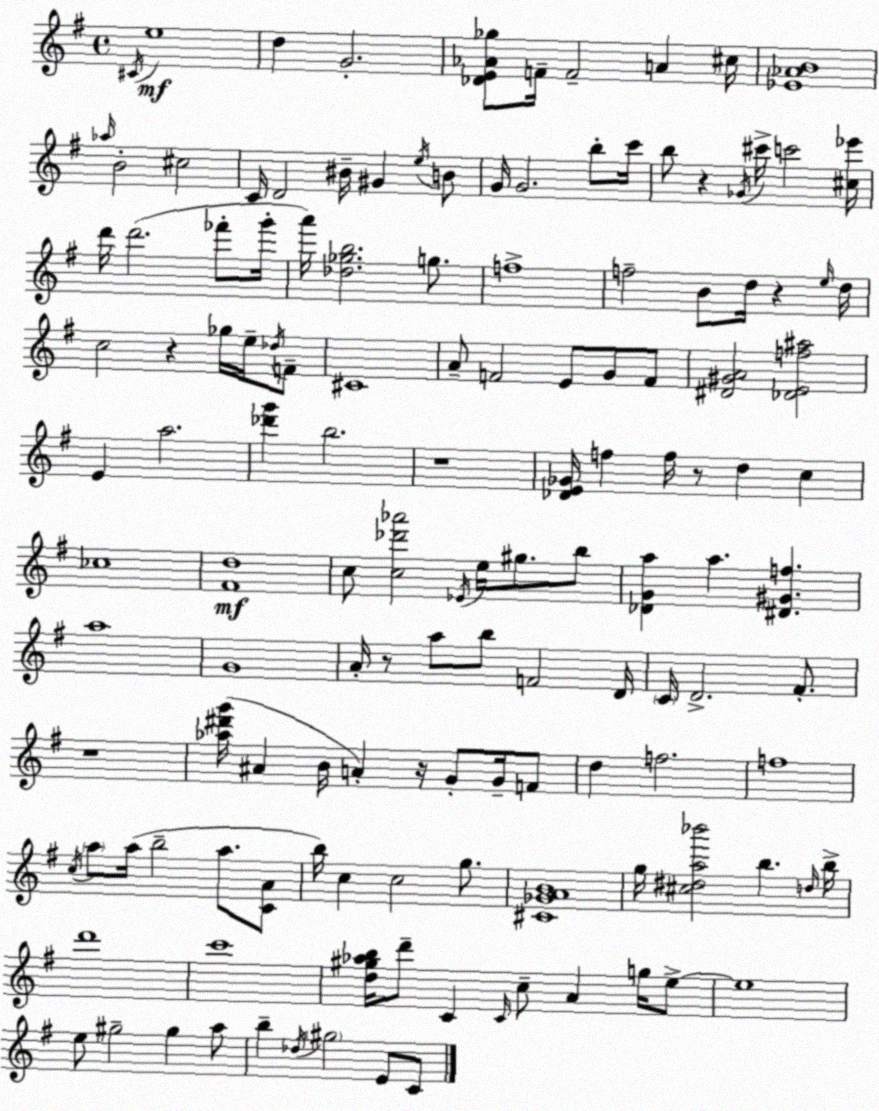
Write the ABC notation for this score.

X:1
T:
M:C
L:1/8
K:G
{/^C/2} !mf!e8 | d2 .G6 | [_DE_A_g] !tenuto!=F/2 !tenuto!=F4 =A2 ^c/2 | [_E_AB]8 |
{_a/2} .B4 ^c4 | C/2 D4 !tenuto!^B/2 ^G2 {/e/2} =B | G/2 G6 .b c'/2 | b z2 {/_G/2} !accent!^c'/2 =c'4 [^c_e']/2 |
d'/2 (d'6 ._f' .g'/2 | a'/2) [_d_gb]6 =g3/2 | !accent!=f8 | !tenuto!=f4 B d/2 z2 {e/2} d/2 |
c4 z2 _g/2 !tenuto!e/2 {/_d/2} !tenuto!=F | ^C8 | !tenuto!A =F4 E G =F | [^D^GA]4 [_DE=f^a]4 |
E2 a6 | [_d'g']2 b6 | z8 | [_DE_G]/2 =f2 =f/2 z =d2 c2 |
_c8 | !mf![Fd]8 | c [c_d'_a']4 {/_E/2} =e/2 ^g3/2 b | [_DGa]2 a3 [^D^G=f]3 |
a8 | G8 | .A/2 z a b =F4 D/2 | C/2 !accent!D6 .F3/2 |
z8 | ([_a^d'g']/2 ^A2 B/2 .=A2) z/2 .G !tenuto!G/2 =F | d2 =f6 | =f8 |
{/c/2} a (a/2 !tenuto!b4 a3/2 [CA] | b/2) c2 c4 g3/2 | [^C_GAB]8 | g/2 [^c^da_b']4 =b3 {=d/2} !accent!=b/2 |
d'8 | c'8 | [d^g_ab]/2 !tenuto!d' C2 {C/2} !tenuto!c =A2 =g/2 !accent!e- | e8 |
e !tenuto!^g4 ^g2 a | !tenuto!b2 {/_d/2} ^g4 E C |]